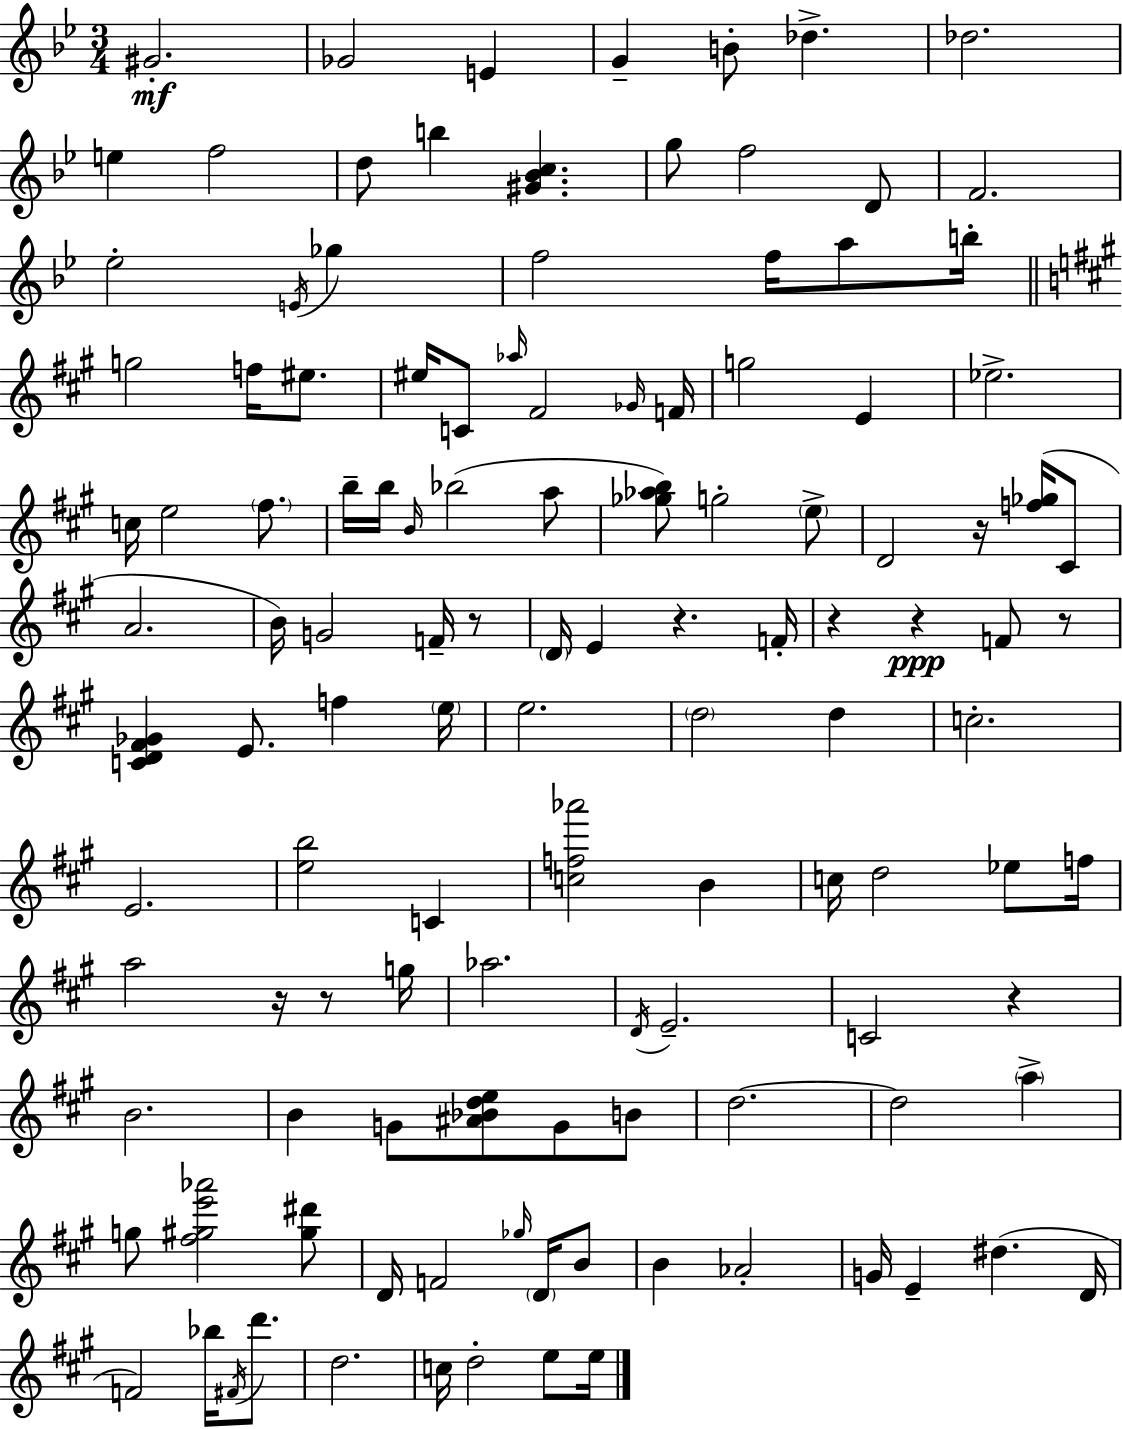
{
  \clef treble
  \numericTimeSignature
  \time 3/4
  \key g \minor
  gis'2.-.\mf | ges'2 e'4 | g'4-- b'8-. des''4.-> | des''2. | \break e''4 f''2 | d''8 b''4 <gis' bes' c''>4. | g''8 f''2 d'8 | f'2. | \break ees''2-. \acciaccatura { e'16 } ges''4 | f''2 f''16 a''8 b''16-. | \bar "||" \break \key a \major g''2 f''16 eis''8. | eis''16 c'8 \grace { aes''16 } fis'2 \grace { ges'16 } f'16 | g''2 e'4 | ees''2.-> | \break c''16 e''2 \parenthesize fis''8. | b''16-- b''16 \grace { b'16 } bes''2( a''8 | <ges'' aes'' b''>8) g''2-. \parenthesize e''8-> | d'2 r16 <f'' ges''>16( cis'8 | \break a'2. | b'16) g'2 f'16-- r8 | \parenthesize d'16 e'4 r4. f'16-. | r4 r4\ppp f'8 r8 | \break <c' d' fis' ges'>4 e'8. f''4 \parenthesize e''16 | e''2. | \parenthesize d''2 d''4 | c''2.-. | \break e'2. | <e'' b''>2 c'4 | <c'' f'' aes'''>2 b'4 | c''16 d''2 ees''8 f''16 | \break a''2 r16 r8 g''16 | aes''2. | \acciaccatura { d'16 } e'2.-- | c'2 r4 | \break b'2. | b'4 g'8 <ais' bes' d'' e''>8 g'8 b'8 | d''2.~ | d''2 \parenthesize a''4-> | \break g''8 <fis'' gis'' e''' aes'''>2 <gis'' dis'''>8 | d'16 f'2 \grace { ges''16 } \parenthesize d'16 b'8 | b'4 aes'2-. | g'16 e'4-- dis''4.( d'16 | \break f'2) bes''16 \acciaccatura { fis'16 } d'''8. | d''2. | c''16 d''2-. e''8 e''16 | \bar "|."
}